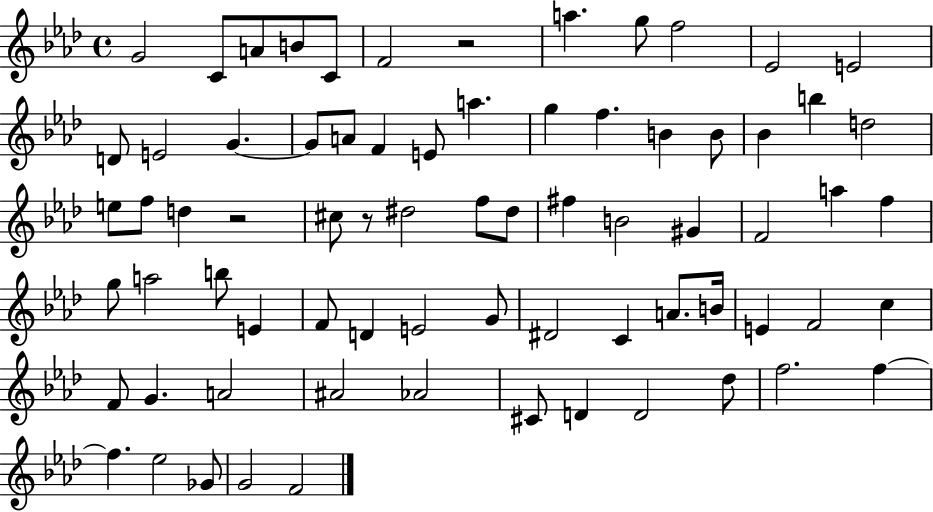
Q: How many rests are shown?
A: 3